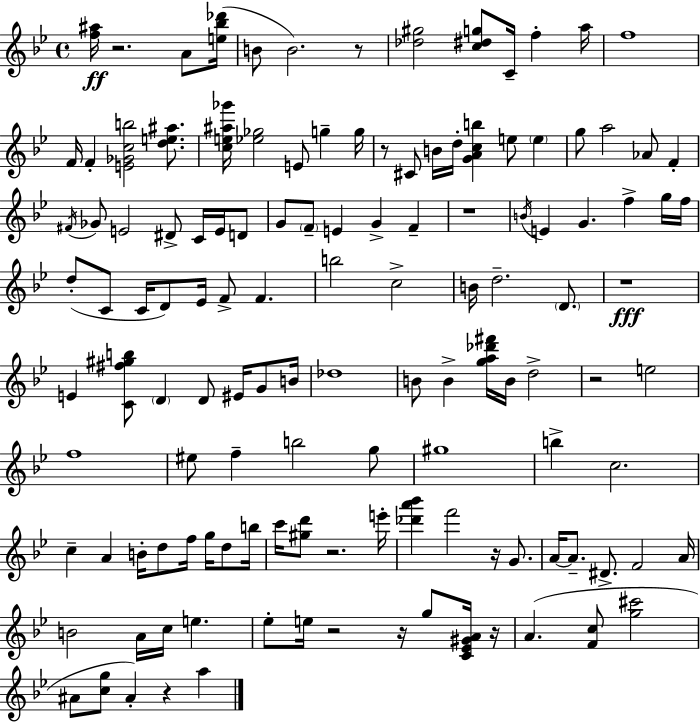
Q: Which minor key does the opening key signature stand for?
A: G minor